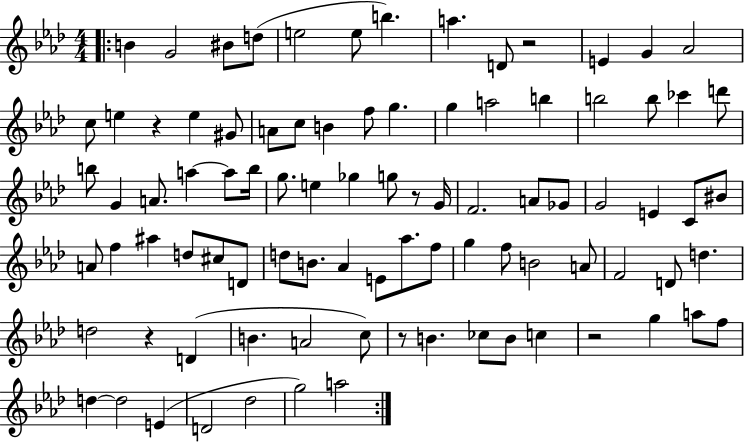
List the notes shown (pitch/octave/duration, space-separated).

B4/q G4/h B#4/e D5/e E5/h E5/e B5/q. A5/q. D4/e R/h E4/q G4/q Ab4/h C5/e E5/q R/q E5/q G#4/e A4/e C5/e B4/q F5/e G5/q. G5/q A5/h B5/q B5/h B5/e Cb6/q D6/e B5/e G4/q A4/e. A5/q A5/e B5/s G5/e. E5/q Gb5/q G5/e R/e G4/s F4/h. A4/e Gb4/e G4/h E4/q C4/e B#4/e A4/e F5/q A#5/q D5/e C#5/e D4/e D5/e B4/e. Ab4/q E4/e Ab5/e. F5/e G5/q F5/e B4/h A4/e F4/h D4/e D5/q. D5/h R/q D4/q B4/q. A4/h C5/e R/e B4/q. Cb5/e B4/e C5/q R/h G5/q A5/e F5/e D5/q D5/h E4/q D4/h Db5/h G5/h A5/h